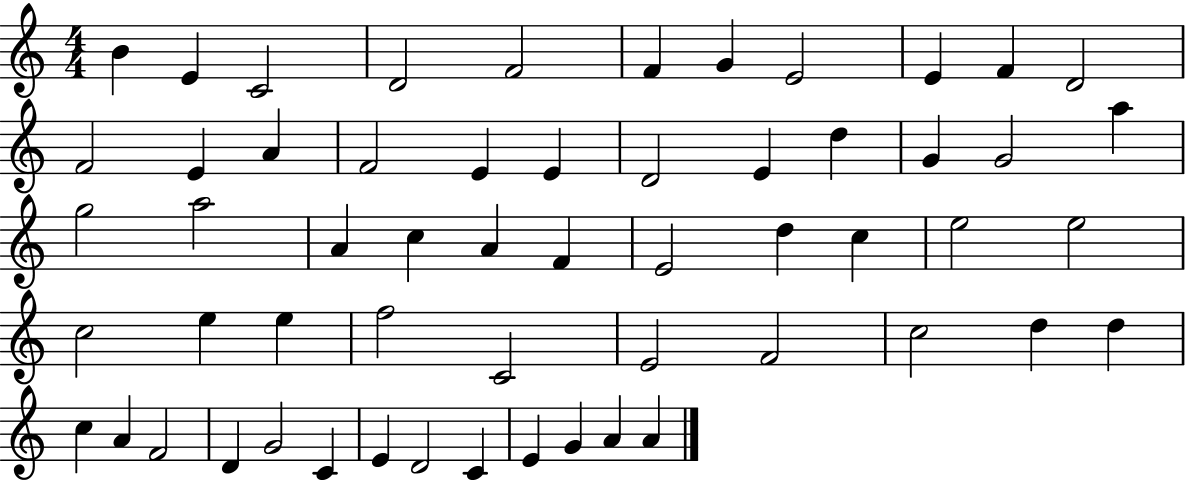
{
  \clef treble
  \numericTimeSignature
  \time 4/4
  \key c \major
  b'4 e'4 c'2 | d'2 f'2 | f'4 g'4 e'2 | e'4 f'4 d'2 | \break f'2 e'4 a'4 | f'2 e'4 e'4 | d'2 e'4 d''4 | g'4 g'2 a''4 | \break g''2 a''2 | a'4 c''4 a'4 f'4 | e'2 d''4 c''4 | e''2 e''2 | \break c''2 e''4 e''4 | f''2 c'2 | e'2 f'2 | c''2 d''4 d''4 | \break c''4 a'4 f'2 | d'4 g'2 c'4 | e'4 d'2 c'4 | e'4 g'4 a'4 a'4 | \break \bar "|."
}